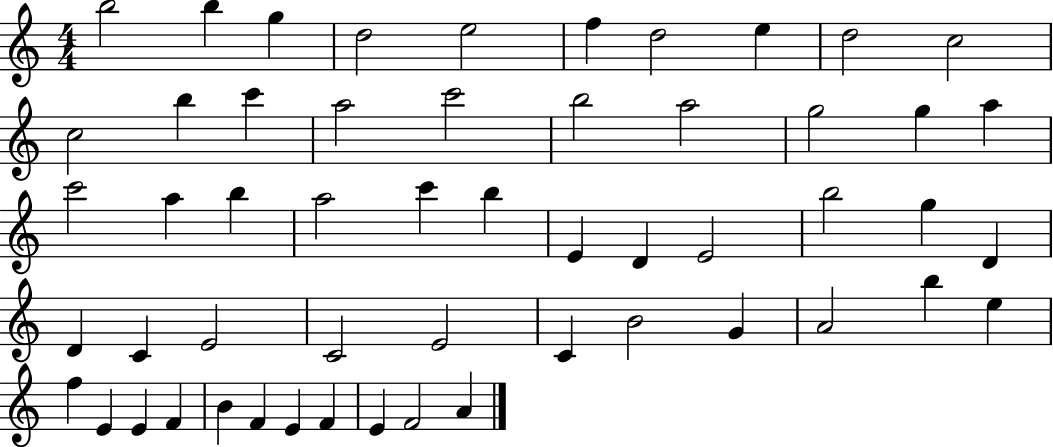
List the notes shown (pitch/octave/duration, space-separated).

B5/h B5/q G5/q D5/h E5/h F5/q D5/h E5/q D5/h C5/h C5/h B5/q C6/q A5/h C6/h B5/h A5/h G5/h G5/q A5/q C6/h A5/q B5/q A5/h C6/q B5/q E4/q D4/q E4/h B5/h G5/q D4/q D4/q C4/q E4/h C4/h E4/h C4/q B4/h G4/q A4/h B5/q E5/q F5/q E4/q E4/q F4/q B4/q F4/q E4/q F4/q E4/q F4/h A4/q